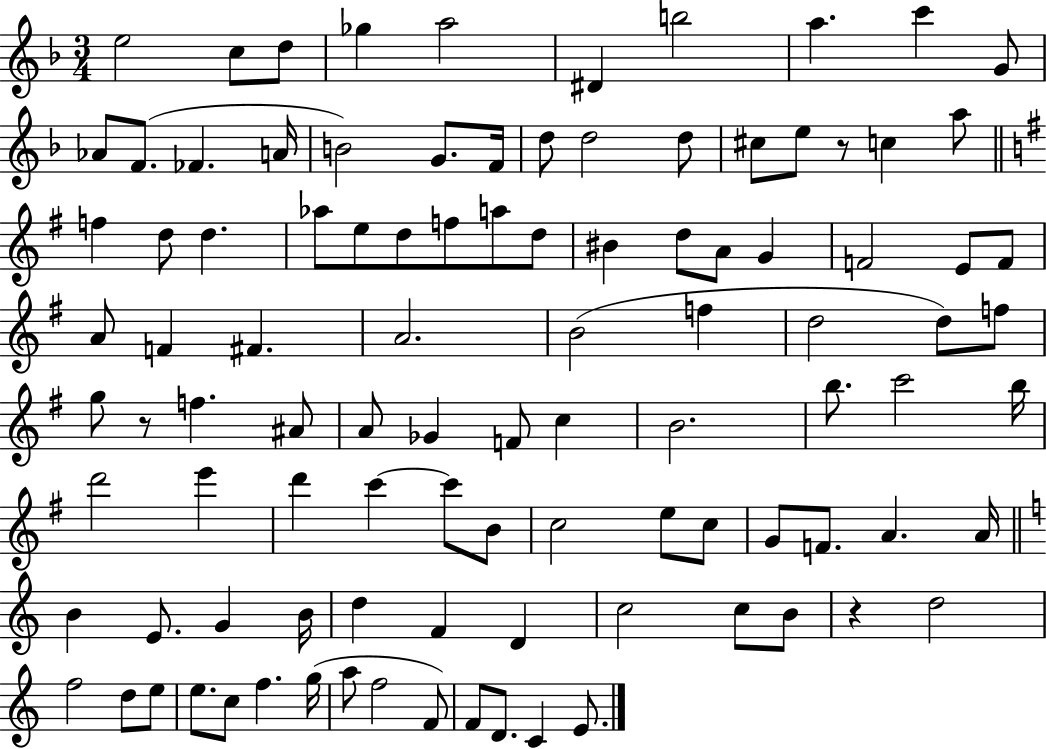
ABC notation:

X:1
T:
M:3/4
L:1/8
K:F
e4 c d | _g2 a4 | ^D2 =b4 | a3 c'2 G |
_A (F3/2 _F3 =A/2 | =B4) G3/2 F/2 | d d4 d | ^c e z =c2 a ||
K:G
=f2 d d3 | _a e d =f =a d | ^B2 d A G2 | =F4 E =F |
A =F2 ^F3 | A6 | (B4 =f2 | d4 d) =f |
g z =f3 ^A | A _G2 =F c2 | B6 | b3/2 c'4 b/2 |
d'4 e'2 | d'2 c'2- c' B | c4 e c | G =F3/2 A3 A/2 ||
K:C
B2 E3/2 G2 B/2 | d2 F2 D2 | c4 c B | z2 d4 |
f4 d e | e3/2 c f3 (g/2 | a f4 F) | F D3/2 C2 E3/2 |]